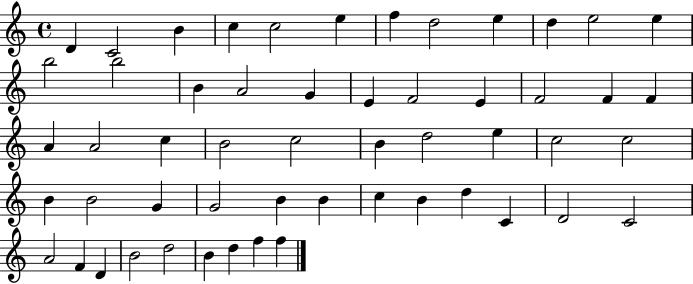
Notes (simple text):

D4/q C4/h B4/q C5/q C5/h E5/q F5/q D5/h E5/q D5/q E5/h E5/q B5/h B5/h B4/q A4/h G4/q E4/q F4/h E4/q F4/h F4/q F4/q A4/q A4/h C5/q B4/h C5/h B4/q D5/h E5/q C5/h C5/h B4/q B4/h G4/q G4/h B4/q B4/q C5/q B4/q D5/q C4/q D4/h C4/h A4/h F4/q D4/q B4/h D5/h B4/q D5/q F5/q F5/q